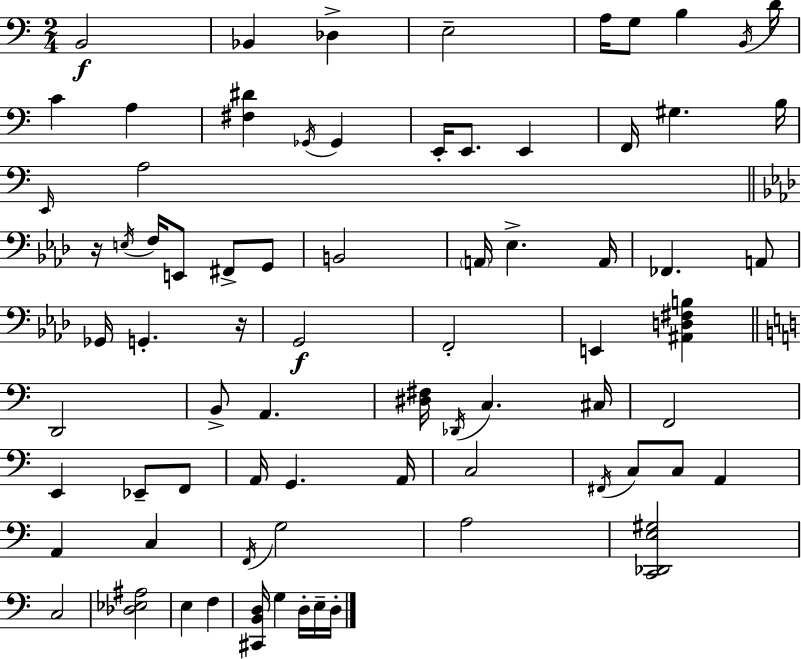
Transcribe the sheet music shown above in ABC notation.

X:1
T:
M:2/4
L:1/8
K:Am clef=bass
!f!B,,4 | _B,,2 !accent!_D,2 | !tenuto!E,4 | A,/2 G, B,2 {/B,,/2} D/2 |
C2 A,2 | [^F,^D]2 {/_G,,/2} _G,,2 | .E,,/2 E,,3/2 E,,2 | F,,/2 ^G,3 B,/2 |
{E,,/2} A,4 ||
K:Ab clef=bass
z/2 {/=E,/2} F,/2 =E,, !accent!^F,, G,, | =B,,4 | =A,,/2 !accent!E,3 =A,,/2 | _F,,3 =A,, |
_G,,/2 .=G,,3 z/2 | !f!G,,4 | .F,,4 | =E,,2 [^A,,=D,^F,=B,]2 ||
K:C clef=bass
D,,4 | !accent!B,, A,,3 | [^D,^F,]/2 {/_D,,/2} C,3 ^C,/2 | F,,4 |
E,,2 !tenuto!_E,, F,, | A,,/2 G,,3 A,,/2 | C,4 | {/^F,,/2} C, C, A,,2 |
A,,2 C,2 | {/F,,/2} G,4 | A,4 | [C,,_D,,E,^G,]4 |
C,4 | [_D,_E,^A,]4 | E,2 F,2 | [^C,,B,,D,]/2 G,2 .D,/2 !tenuto!E,/2 .D,/2 |]